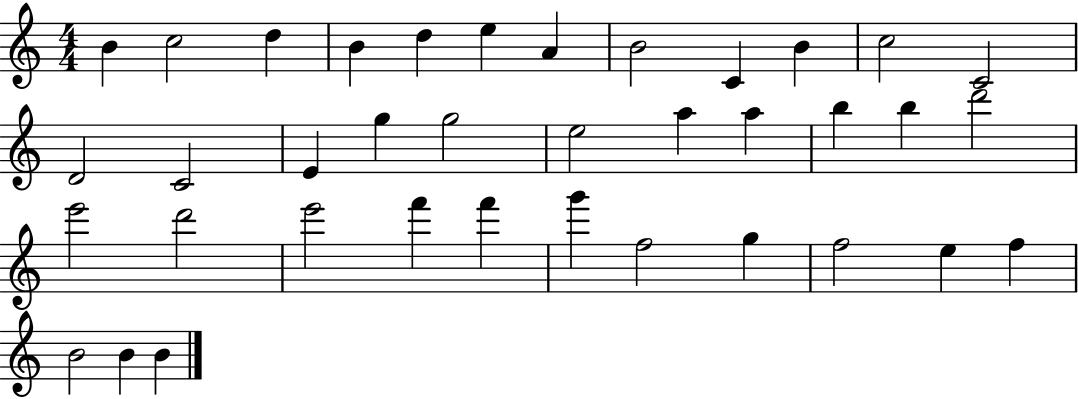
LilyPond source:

{
  \clef treble
  \numericTimeSignature
  \time 4/4
  \key c \major
  b'4 c''2 d''4 | b'4 d''4 e''4 a'4 | b'2 c'4 b'4 | c''2 c'2 | \break d'2 c'2 | e'4 g''4 g''2 | e''2 a''4 a''4 | b''4 b''4 d'''2 | \break e'''2 d'''2 | e'''2 f'''4 f'''4 | g'''4 f''2 g''4 | f''2 e''4 f''4 | \break b'2 b'4 b'4 | \bar "|."
}